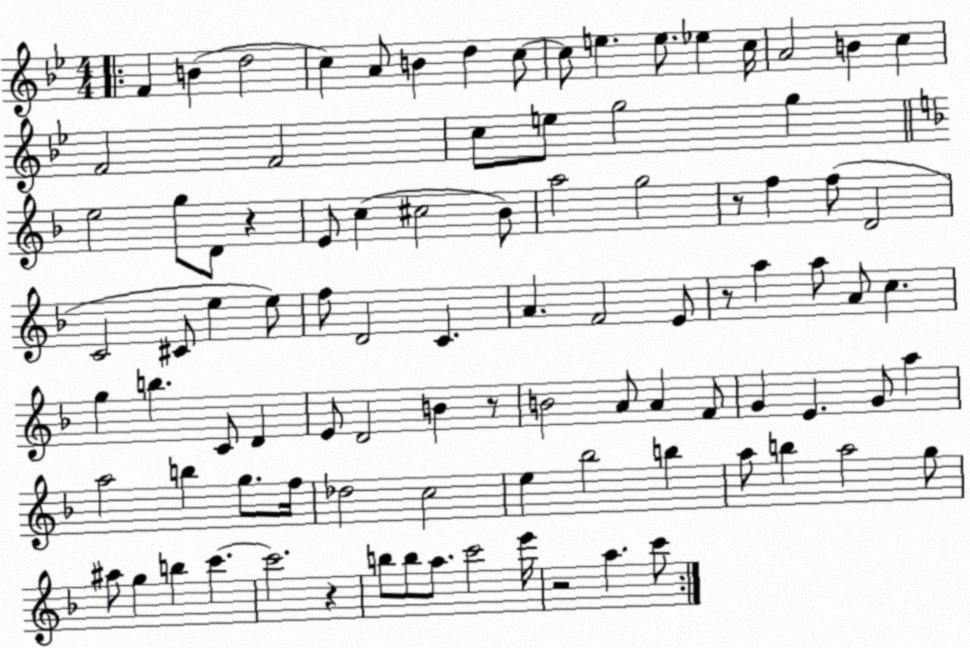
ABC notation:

X:1
T:
M:4/4
L:1/8
K:Bb
|: F2 (=B2 d4 | c2) A =B2 d2 c- | c =e3 =e3/2 _e2 c/2 | A4 =B2 c2 |
F4 F4 | c =e g4 g2 ||
K:Dm
e4 g D z2 | E (c2 ^c4 B) | a4 g4 | z f2 (f D4 |
C4 ^C e2 e) | f D4 C3 | A3 F4 E | z a2 a A c3 |
g2 =b3 C D2 | E D4 =B2 z | =B4 A A2 F | G2 E3 G a2 |
a4 =b2 g3/2 f/2 | _d4 c4 | e2 b4 =b2 | a =b2 a4 g |
^a g2 =b2 c'3- | c'6 z2 | =b =b a3/2 c'4 e'/2 | z4 a3 c' :|